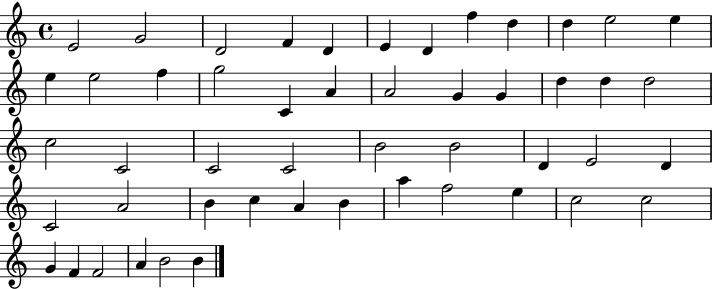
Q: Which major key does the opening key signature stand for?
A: C major